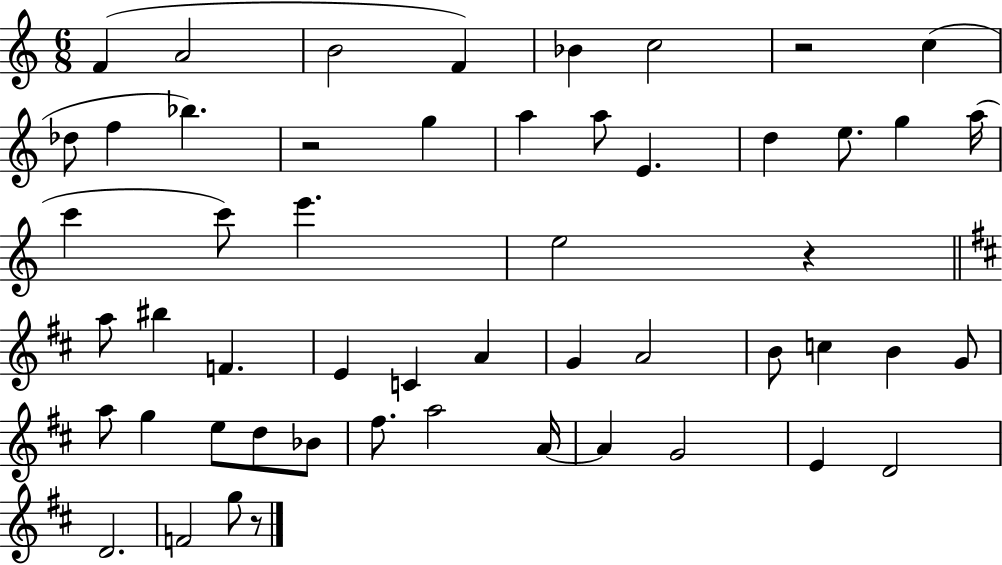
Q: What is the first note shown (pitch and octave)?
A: F4